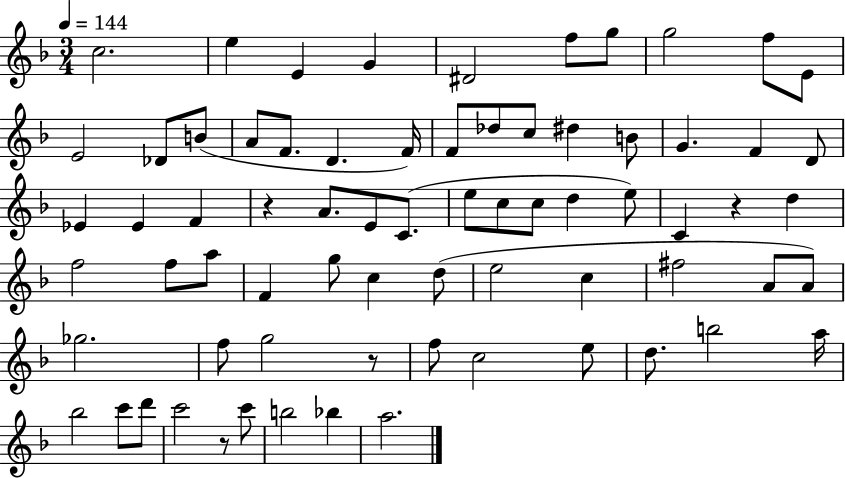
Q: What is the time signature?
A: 3/4